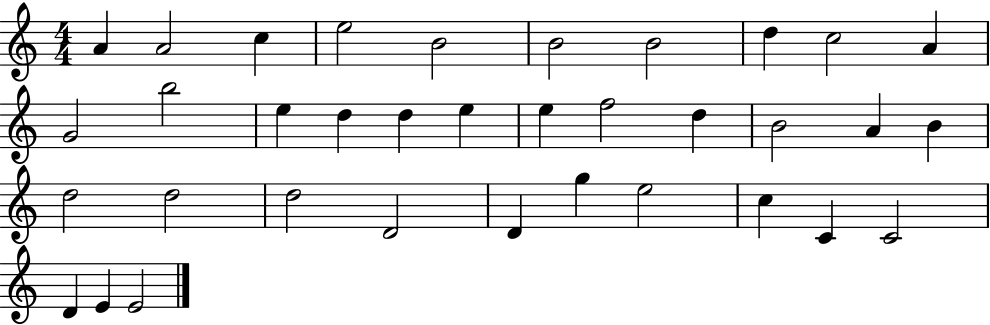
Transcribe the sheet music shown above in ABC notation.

X:1
T:
M:4/4
L:1/8
K:C
A2 A4 c2 | e4 B4 | B4 B4 | d2 c4 A2 |
G4 b4 | e2 d2 d2 e2 | e2 f4 d2 | B4 A2 B2 |
d4 d4 | d4 D4 | D2 g2 e4 | c2 C2 C4 |
D2 E2 E4 |]